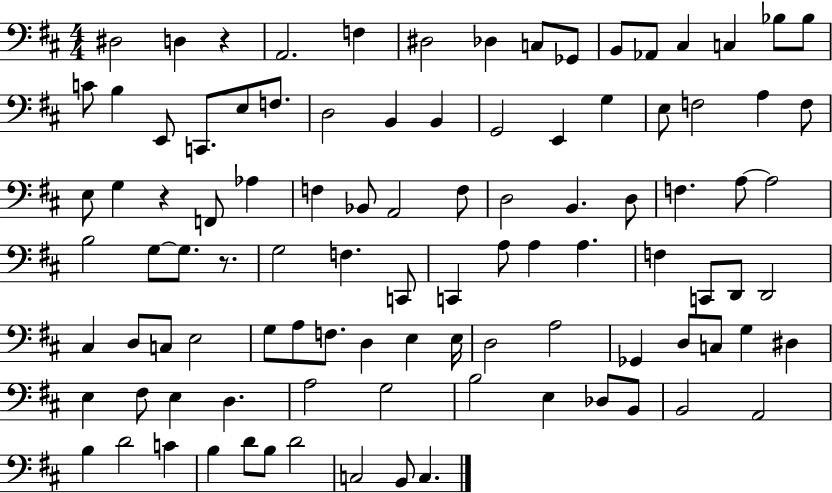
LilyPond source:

{
  \clef bass
  \numericTimeSignature
  \time 4/4
  \key d \major
  dis2 d4 r4 | a,2. f4 | dis2 des4 c8 ges,8 | b,8 aes,8 cis4 c4 bes8 bes8 | \break c'8 b4 e,8 c,8. e8 f8. | d2 b,4 b,4 | g,2 e,4 g4 | e8 f2 a4 f8 | \break e8 g4 r4 f,8 aes4 | f4 bes,8 a,2 f8 | d2 b,4. d8 | f4. a8~ a2 | \break b2 g8~ g8. r8. | g2 f4. c,8 | c,4 a8 a4 a4. | f4 c,8 d,8 d,2 | \break cis4 d8 c8 e2 | g8 a8 f8. d4 e4 e16 | d2 a2 | ges,4 d8 c8 g4 dis4 | \break e4 fis8 e4 d4. | a2 g2 | b2 e4 des8 b,8 | b,2 a,2 | \break b4 d'2 c'4 | b4 d'8 b8 d'2 | c2 b,8 c4. | \bar "|."
}